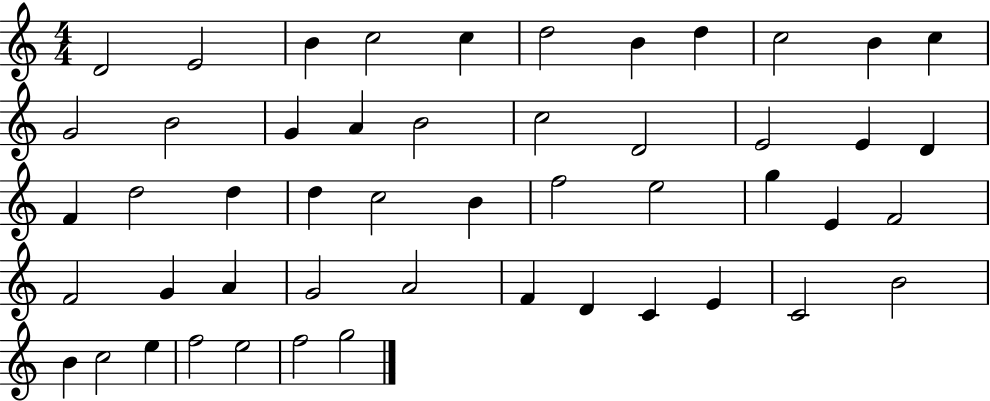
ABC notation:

X:1
T:
M:4/4
L:1/8
K:C
D4 E4 | B2 c4 c2 | d4 B2 d2 | c4 B2 c2 |
G4 B4 | G2 A2 B4 | c4 D4 | E4 E2 D2 |
F2 d4 d2 | d2 c4 B2 | f4 e4 | g2 E2 F4 |
F4 G2 A2 | G4 A4 | F2 D2 C2 E2 | C4 B4 |
B2 c4 e2 | f4 e4 | f4 g4 |]